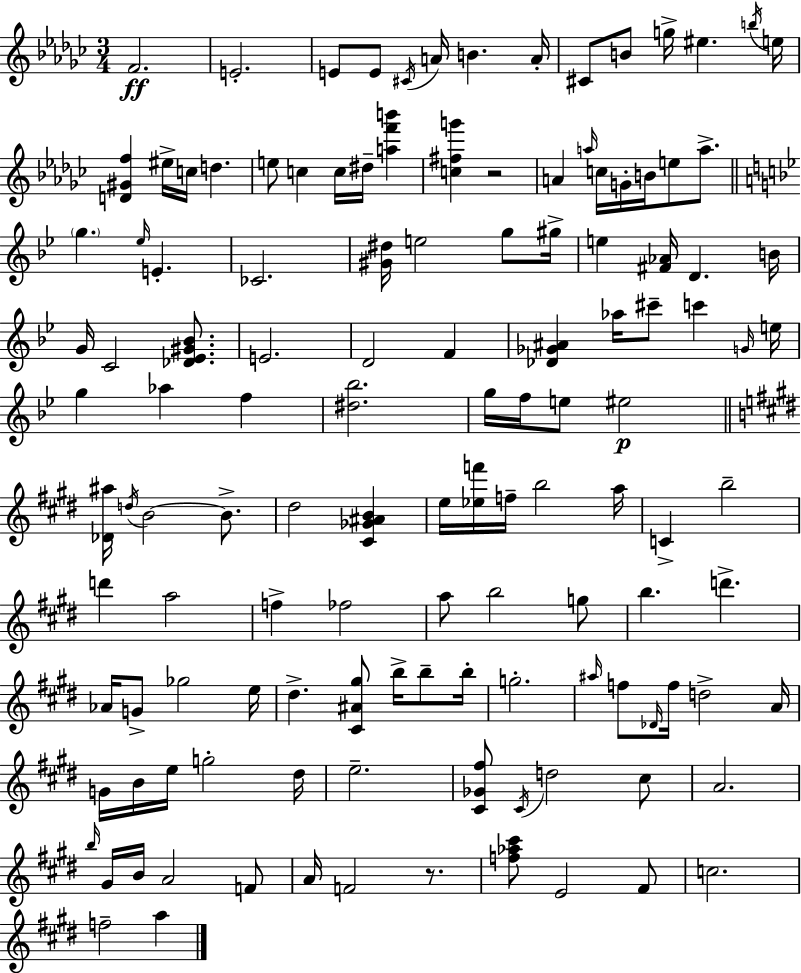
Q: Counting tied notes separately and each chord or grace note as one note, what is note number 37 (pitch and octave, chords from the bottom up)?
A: E5